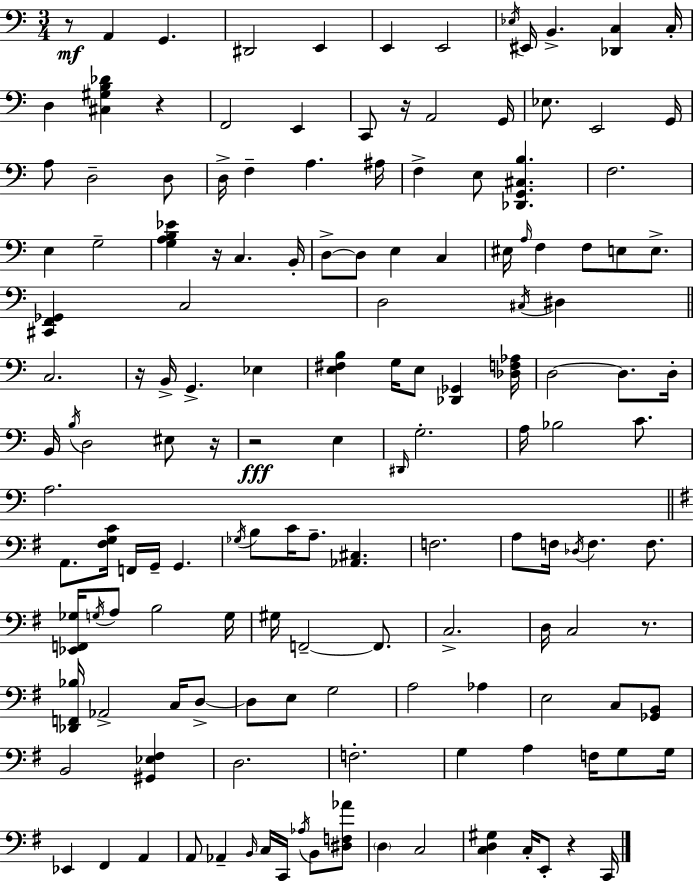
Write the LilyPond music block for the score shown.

{
  \clef bass
  \numericTimeSignature
  \time 3/4
  \key a \minor
  r8\mf a,4 g,4. | dis,2 e,4 | e,4 e,2 | \acciaccatura { ees16 } eis,16 b,4.-> <des, c>4 c16-. | \break d4 <cis gis b des'>4 r4 | f,2 e,4 | c,8 r16 a,2 g,16 | ees8. e,2 g,16 | \break a8 d2-- d8 | d16-> f4-- a4. ais16 | f4-> e8 <des, g, cis b>4. | f2. | \break e4 g2-- | <g a b ees'>4 r16 c4. b,16-. | d8->~ d8 e4 c4 | eis16 \grace { a16 } f4 f8 e8 e8.-> | \break <cis, f, ges,>4 c2 | d2 \acciaccatura { cis16 } dis4 | \bar "||" \break \key c \major c2. | r16 b,16-> g,4.-> ees4 | <e fis b>4 g16 e8 <des, ges,>4 <des f aes>16 | d2~ d8. d16-. | \break b,16 \acciaccatura { b16 } d2 eis8 r16 | r2\fff e4 | \grace { dis,16 } g2.-. | a16 bes2 c'8. | \break a2. | \bar "||" \break \key e \minor a,8. <fis g c'>16 f,16 g,16-- g,4. | \acciaccatura { ges16 } b8 c'16 a8.-- <aes, cis>4. | f2. | a8 f16 \acciaccatura { des16 } f4. f8. | \break <ees, f, ges>16 \acciaccatura { g16 } a8 b2 g16 | gis16 f,2--~ f,8. | c2.-> | d16 c2 r8. | \break <des, f, bes>16 aes,2-> c16 d8->~ | d8 e8 g2 | a2 aes4 | e2 c8 <ges, b,>8 | \break b,2 <gis, ees fis>4 | d2. | f2.-. | g4 a4 f16 g8 g16 | \break ees,4 fis,4 a,4 | a,8 aes,4-- \grace { b,16 } c16 c,16 \acciaccatura { aes16 } b,8 <dis f aes'>8 | \parenthesize d4 c2 | <c d gis>4 c16-. e,8-. r4 c,16 | \break \bar "|."
}